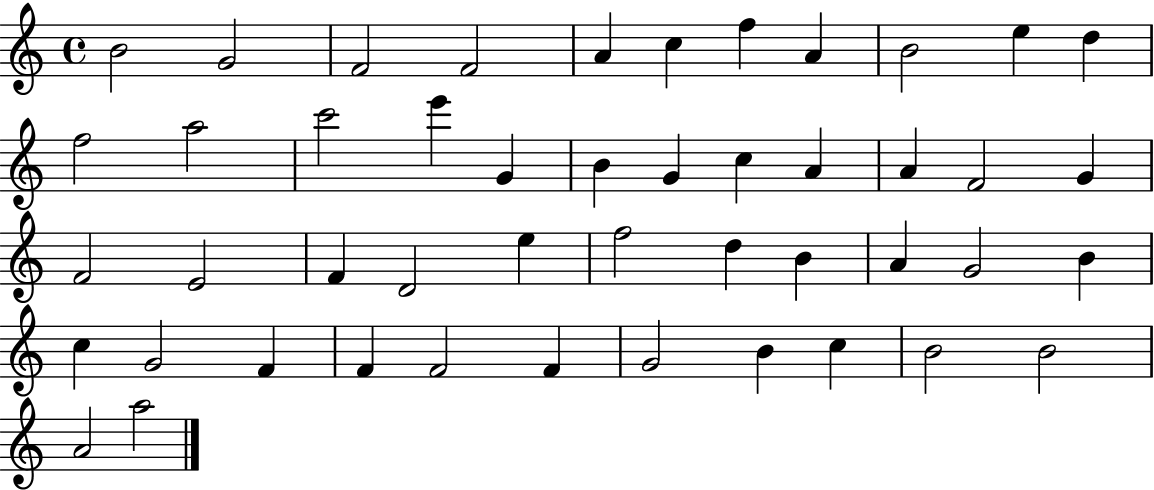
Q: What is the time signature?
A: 4/4